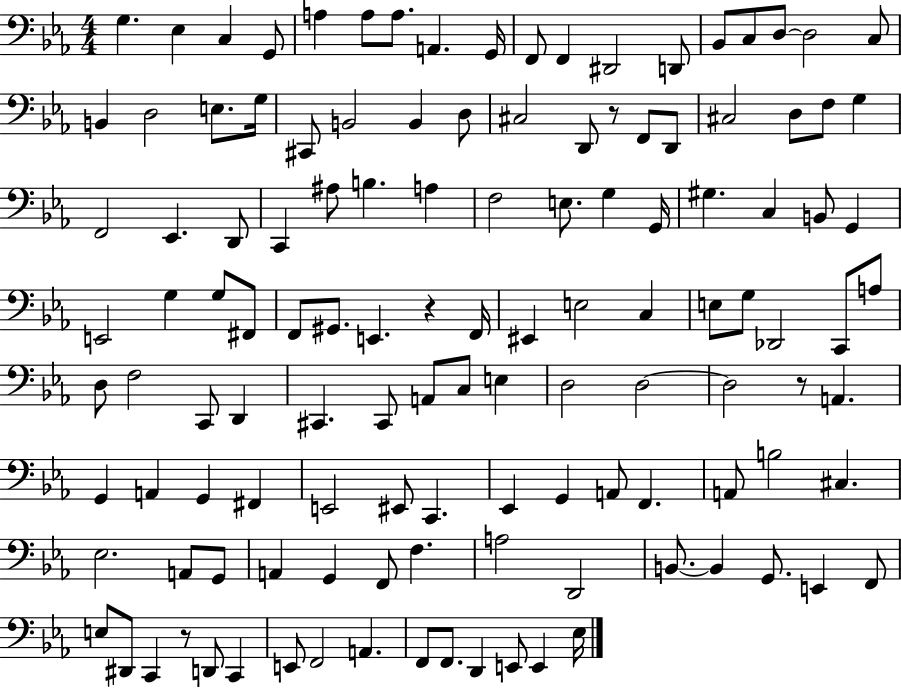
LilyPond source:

{
  \clef bass
  \numericTimeSignature
  \time 4/4
  \key ees \major
  g4. ees4 c4 g,8 | a4 a8 a8. a,4. g,16 | f,8 f,4 dis,2 d,8 | bes,8 c8 d8~ d2 c8 | \break b,4 d2 e8. g16 | cis,8 b,2 b,4 d8 | cis2 d,8 r8 f,8 d,8 | cis2 d8 f8 g4 | \break f,2 ees,4. d,8 | c,4 ais8 b4. a4 | f2 e8. g4 g,16 | gis4. c4 b,8 g,4 | \break e,2 g4 g8 fis,8 | f,8 gis,8. e,4. r4 f,16 | eis,4 e2 c4 | e8 g8 des,2 c,8 a8 | \break d8 f2 c,8 d,4 | cis,4. cis,8 a,8 c8 e4 | d2 d2~ | d2 r8 a,4. | \break g,4 a,4 g,4 fis,4 | e,2 eis,8 c,4. | ees,4 g,4 a,8 f,4. | a,8 b2 cis4. | \break ees2. a,8 g,8 | a,4 g,4 f,8 f4. | a2 d,2 | b,8.~ b,4 g,8. e,4 f,8 | \break e8 dis,8 c,4 r8 d,8 c,4 | e,8 f,2 a,4. | f,8 f,8. d,4 e,8 e,4 ees16 | \bar "|."
}